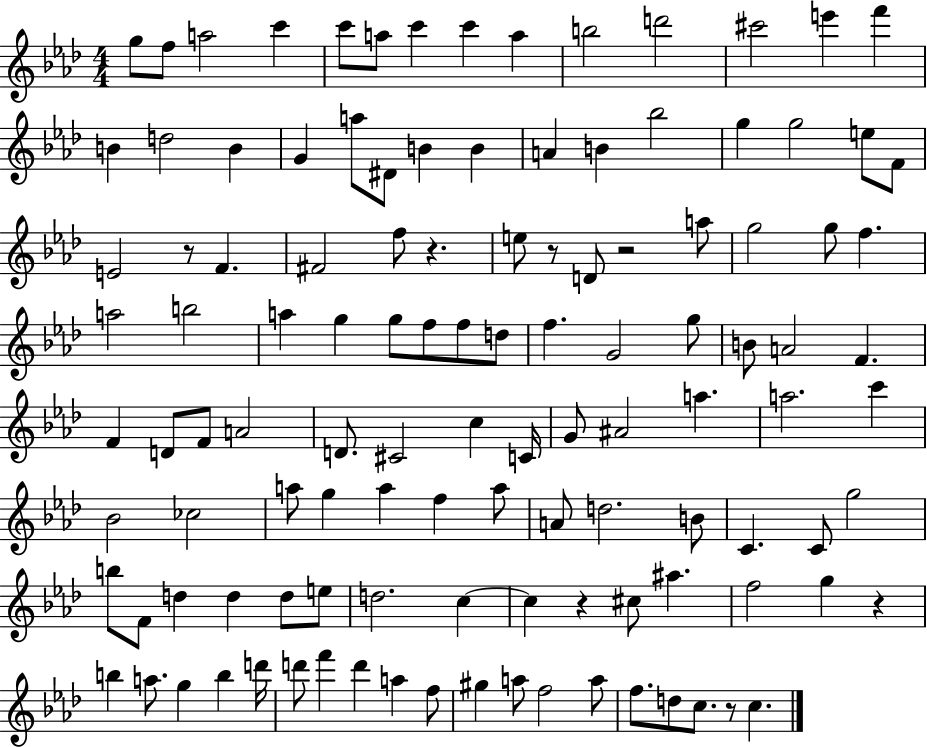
G5/e F5/e A5/h C6/q C6/e A5/e C6/q C6/q A5/q B5/h D6/h C#6/h E6/q F6/q B4/q D5/h B4/q G4/q A5/e D#4/e B4/q B4/q A4/q B4/q Bb5/h G5/q G5/h E5/e F4/e E4/h R/e F4/q. F#4/h F5/e R/q. E5/e R/e D4/e R/h A5/e G5/h G5/e F5/q. A5/h B5/h A5/q G5/q G5/e F5/e F5/e D5/e F5/q. G4/h G5/e B4/e A4/h F4/q. F4/q D4/e F4/e A4/h D4/e. C#4/h C5/q C4/s G4/e A#4/h A5/q. A5/h. C6/q Bb4/h Cb5/h A5/e G5/q A5/q F5/q A5/e A4/e D5/h. B4/e C4/q. C4/e G5/h B5/e F4/e D5/q D5/q D5/e E5/e D5/h. C5/q C5/q R/q C#5/e A#5/q. F5/h G5/q R/q B5/q A5/e. G5/q B5/q D6/s D6/e F6/q D6/q A5/q F5/e G#5/q A5/e F5/h A5/e F5/e. D5/e C5/e. R/e C5/q.